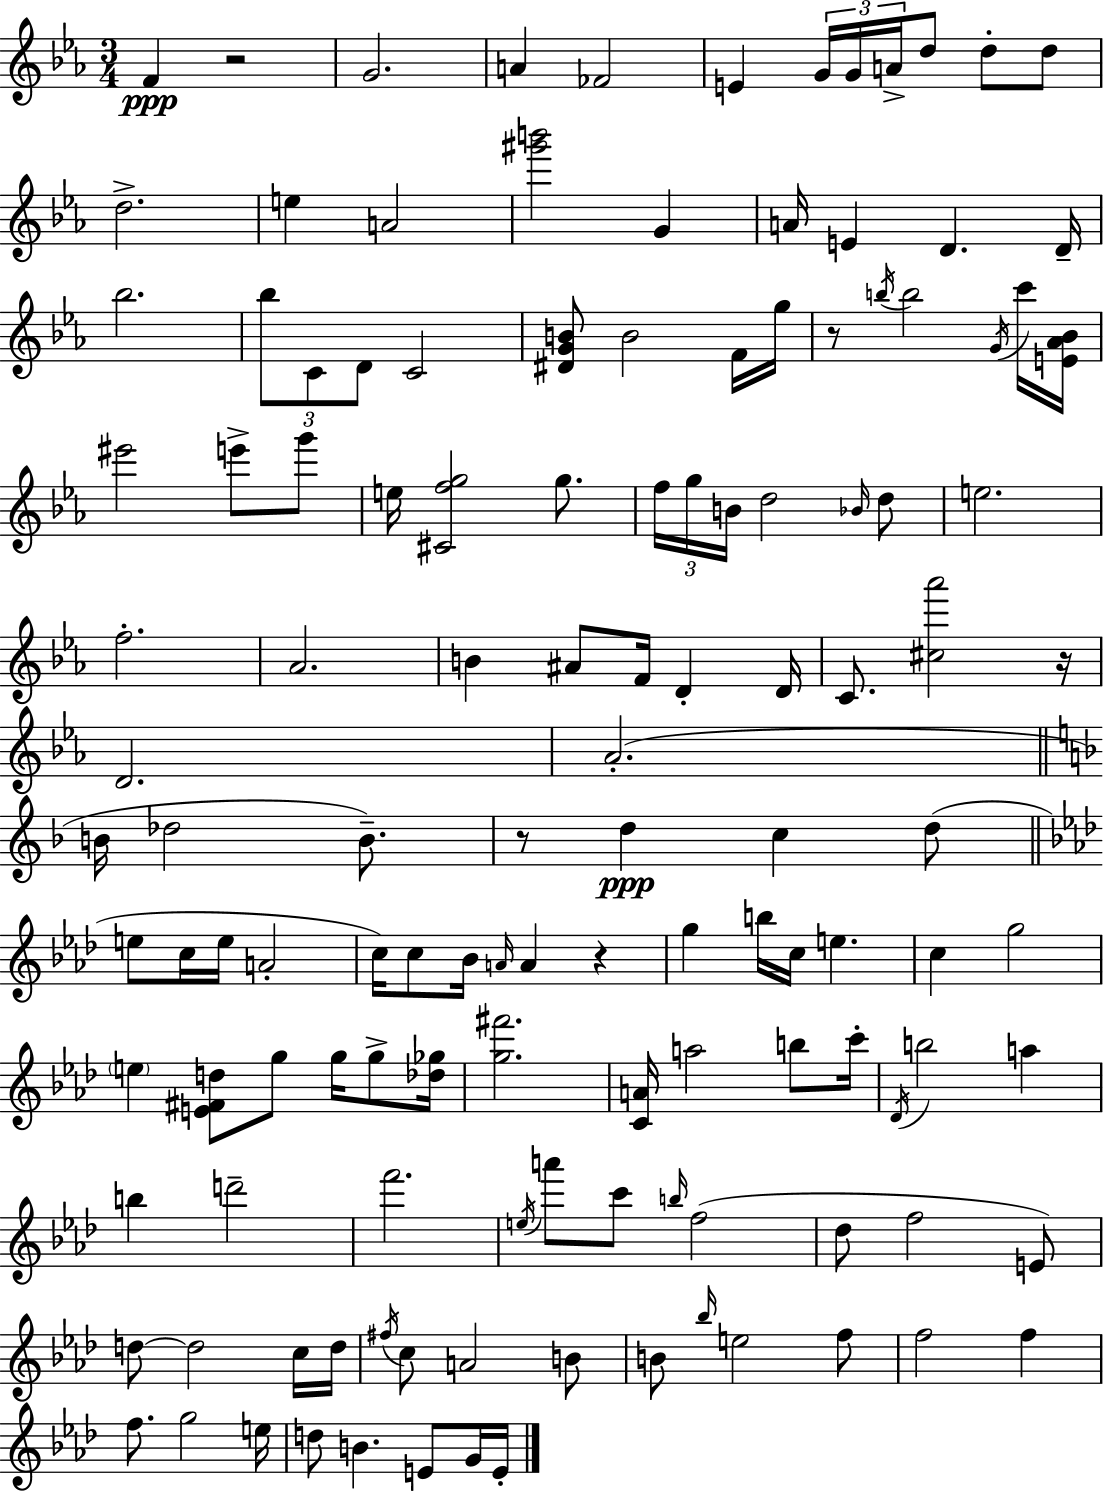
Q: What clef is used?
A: treble